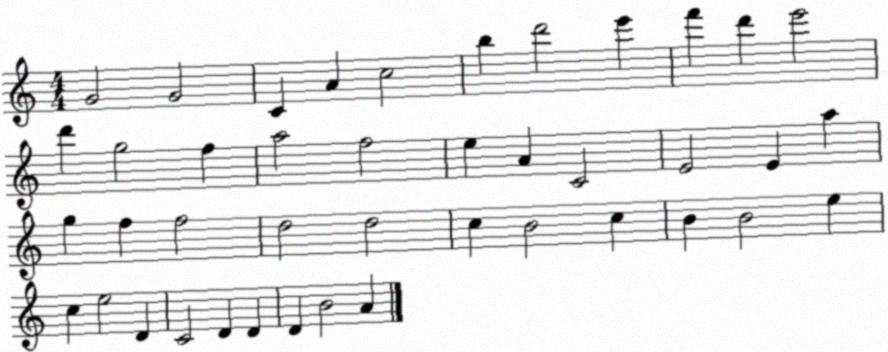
X:1
T:
M:4/4
L:1/8
K:C
G4 G4 | C2 A2 c4 | b2 d'4 e'2 | f'2 d'2 e'4 |
d'2 g4 f2 | a4 f4 | e2 A2 C4 | E4 E2 a2 |
g2 f2 f4 | d4 d4 | c2 B4 c2 | B2 B4 e2 |
c2 e4 D2 | C4 D2 D2 | D2 B4 A2 |]